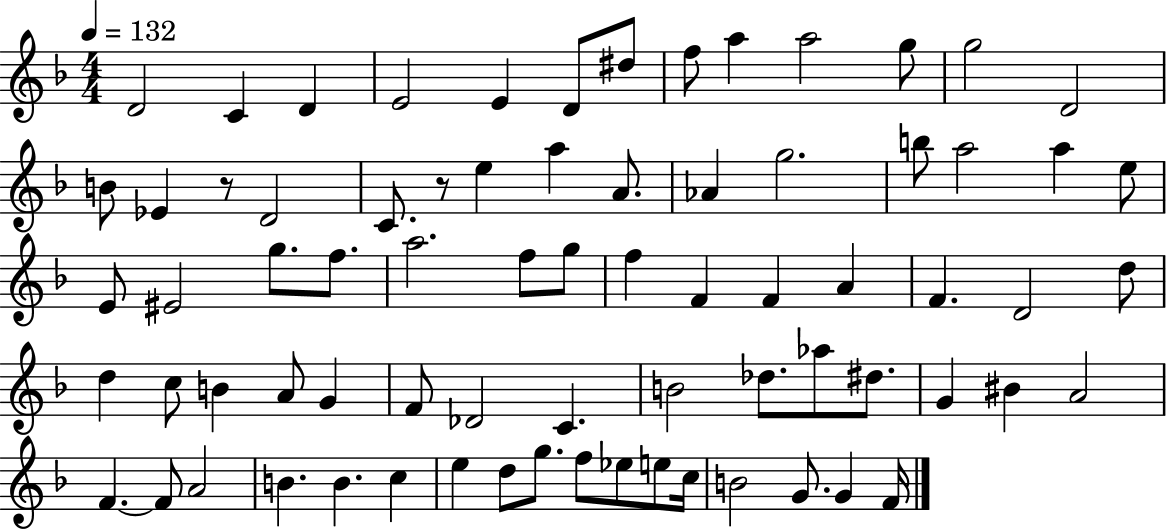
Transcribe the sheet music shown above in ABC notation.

X:1
T:
M:4/4
L:1/8
Q:1/4=132
K:F
D4 C2 D2 | E4 E2 D ^d | f a2 a4 g | g4 D4 |
=B _E2 z D4 | C3/2 z e2 a2 A3/2 | _A2 g6 | =b a4 a2 e |
E ^E4 g3/2 f3/2 | a6 f g | f2 F2 F2 A2 | F3 D4 d |
d2 c =B2 A G2 | F _D4 C3 | =B4 _d3/2 _a ^d3/2 | G2 ^B2 A4 |
F3- F A4 | =B3 =B3 c2 | e2 d g3/2 f _e =e c/2 | =B4 G3/2 G2 F/2 |]